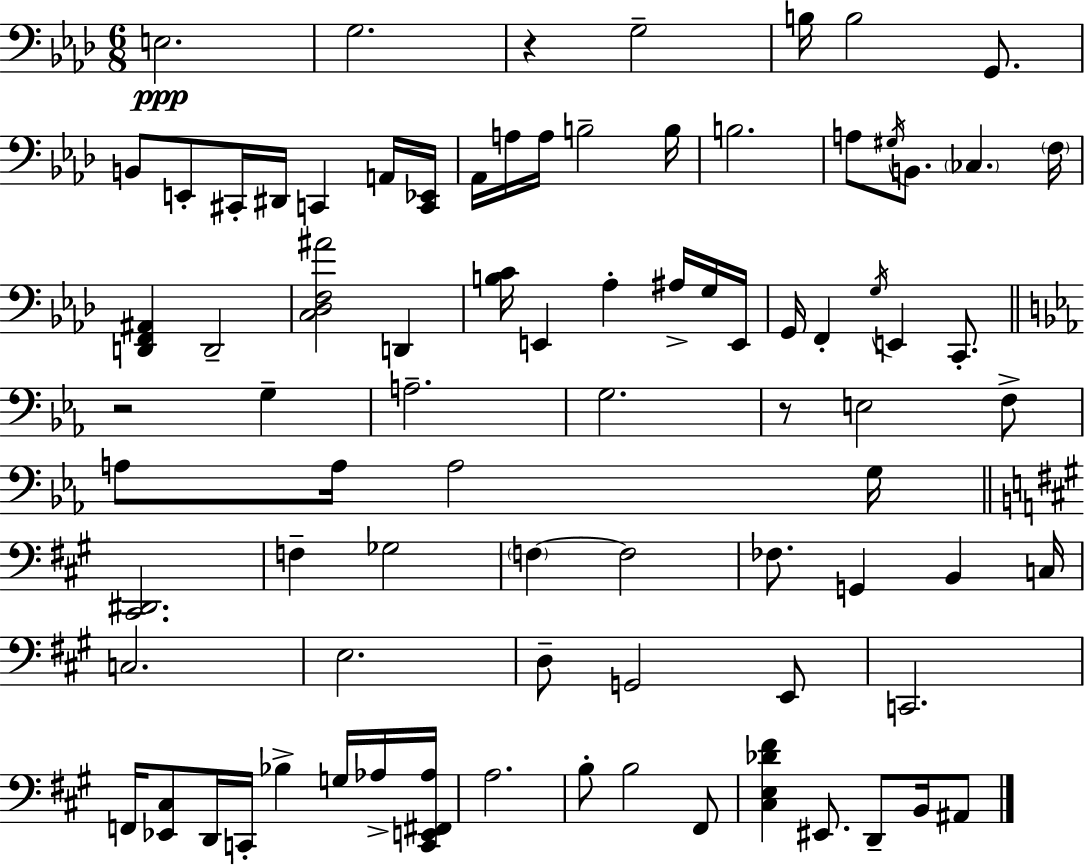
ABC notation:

X:1
T:
M:6/8
L:1/8
K:Ab clef=bass
!ppp!=E,6 | G,6 | z2 !tenuto!G,4 | =B,/2 =B,4 G,,3/2 |
=B,, .=E,, .^C,,/2 ^D,,/2 =C,,2 =A,,/2 [=C,,_E,,]/2 | A,,/2 =A,/2 =A,/2 !tenuto!=B,4 =B,/2 | =B,6 | =A, {/^G,/2} =B,,3/2 _C,3 F,/2 |
[=D,,F,,^A,,]2 !tenuto!=D,,4 | [C,D,F,^A]4 =D,,2 | [=B,C]/2 =E,,2 .A,2 !accent!^A,/2 G,/2 =E,,/2 | G,,/2 .F,,2 {/G,/2} =E,,2 .C,,3/2 ||
K:Cm clef=bass
z4 !tenuto!G,2 | !tenuto!=A,6 | G,6 | z =E,4 !accent!F, |
=A, =A,/2 =A,4 G,/2 ||
K:A clef=bass
[C,,^D,,]6 | !tenuto!=F,2 _G,4 | =F,2- =F,4 | _F,3/2 =G,,2 B,,2 =C,/2 |
=C,6 | E,6 | !tenuto!D, =G,,4 E,, | =C,,6 |
=F,,/2 [_E,,C,] D,,/2 .=C,,/2 !accent!_B,2 =G,/2 !accent!_A,/2 [=C,,=E,,^F,,_A,]/2 | A,6 | .B, B,4 F,, | [C,E,_DF]2 ^E,,3/2 !tenuto!=D,, B,,/2 ^A,, |]